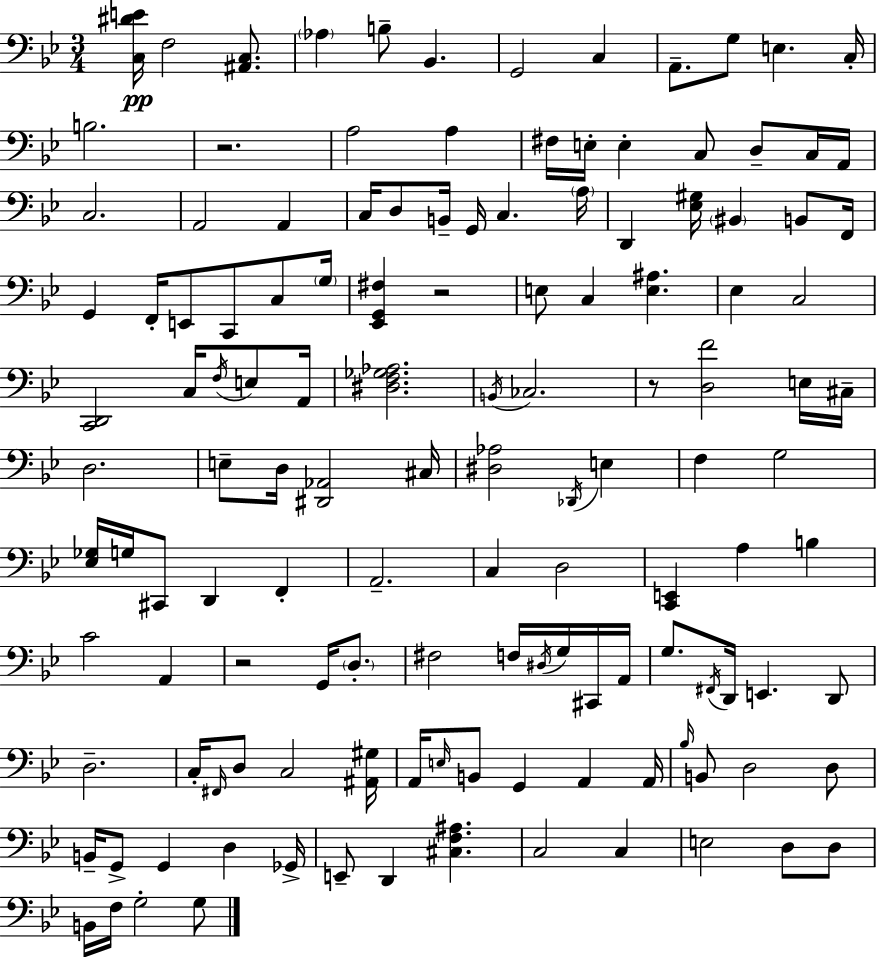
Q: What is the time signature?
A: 3/4